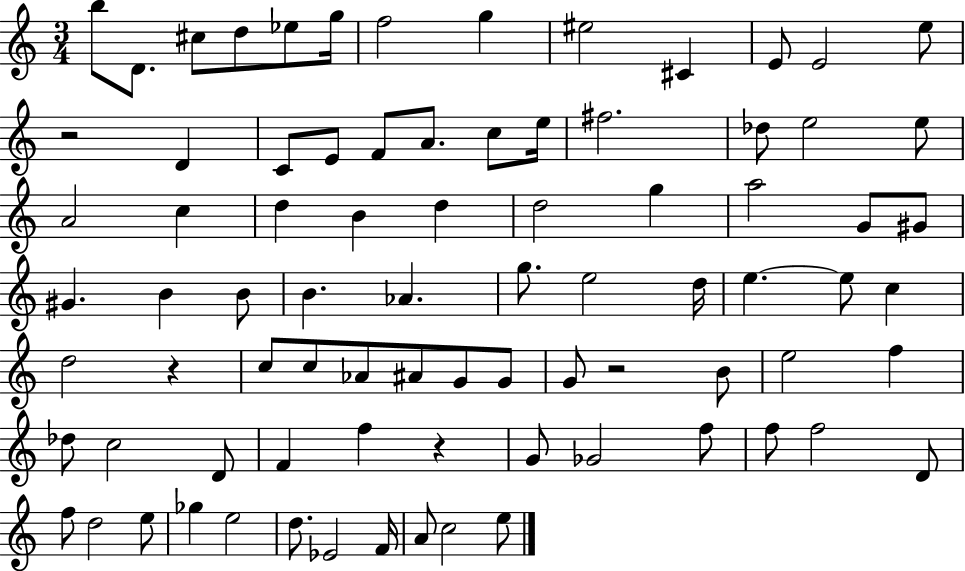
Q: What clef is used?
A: treble